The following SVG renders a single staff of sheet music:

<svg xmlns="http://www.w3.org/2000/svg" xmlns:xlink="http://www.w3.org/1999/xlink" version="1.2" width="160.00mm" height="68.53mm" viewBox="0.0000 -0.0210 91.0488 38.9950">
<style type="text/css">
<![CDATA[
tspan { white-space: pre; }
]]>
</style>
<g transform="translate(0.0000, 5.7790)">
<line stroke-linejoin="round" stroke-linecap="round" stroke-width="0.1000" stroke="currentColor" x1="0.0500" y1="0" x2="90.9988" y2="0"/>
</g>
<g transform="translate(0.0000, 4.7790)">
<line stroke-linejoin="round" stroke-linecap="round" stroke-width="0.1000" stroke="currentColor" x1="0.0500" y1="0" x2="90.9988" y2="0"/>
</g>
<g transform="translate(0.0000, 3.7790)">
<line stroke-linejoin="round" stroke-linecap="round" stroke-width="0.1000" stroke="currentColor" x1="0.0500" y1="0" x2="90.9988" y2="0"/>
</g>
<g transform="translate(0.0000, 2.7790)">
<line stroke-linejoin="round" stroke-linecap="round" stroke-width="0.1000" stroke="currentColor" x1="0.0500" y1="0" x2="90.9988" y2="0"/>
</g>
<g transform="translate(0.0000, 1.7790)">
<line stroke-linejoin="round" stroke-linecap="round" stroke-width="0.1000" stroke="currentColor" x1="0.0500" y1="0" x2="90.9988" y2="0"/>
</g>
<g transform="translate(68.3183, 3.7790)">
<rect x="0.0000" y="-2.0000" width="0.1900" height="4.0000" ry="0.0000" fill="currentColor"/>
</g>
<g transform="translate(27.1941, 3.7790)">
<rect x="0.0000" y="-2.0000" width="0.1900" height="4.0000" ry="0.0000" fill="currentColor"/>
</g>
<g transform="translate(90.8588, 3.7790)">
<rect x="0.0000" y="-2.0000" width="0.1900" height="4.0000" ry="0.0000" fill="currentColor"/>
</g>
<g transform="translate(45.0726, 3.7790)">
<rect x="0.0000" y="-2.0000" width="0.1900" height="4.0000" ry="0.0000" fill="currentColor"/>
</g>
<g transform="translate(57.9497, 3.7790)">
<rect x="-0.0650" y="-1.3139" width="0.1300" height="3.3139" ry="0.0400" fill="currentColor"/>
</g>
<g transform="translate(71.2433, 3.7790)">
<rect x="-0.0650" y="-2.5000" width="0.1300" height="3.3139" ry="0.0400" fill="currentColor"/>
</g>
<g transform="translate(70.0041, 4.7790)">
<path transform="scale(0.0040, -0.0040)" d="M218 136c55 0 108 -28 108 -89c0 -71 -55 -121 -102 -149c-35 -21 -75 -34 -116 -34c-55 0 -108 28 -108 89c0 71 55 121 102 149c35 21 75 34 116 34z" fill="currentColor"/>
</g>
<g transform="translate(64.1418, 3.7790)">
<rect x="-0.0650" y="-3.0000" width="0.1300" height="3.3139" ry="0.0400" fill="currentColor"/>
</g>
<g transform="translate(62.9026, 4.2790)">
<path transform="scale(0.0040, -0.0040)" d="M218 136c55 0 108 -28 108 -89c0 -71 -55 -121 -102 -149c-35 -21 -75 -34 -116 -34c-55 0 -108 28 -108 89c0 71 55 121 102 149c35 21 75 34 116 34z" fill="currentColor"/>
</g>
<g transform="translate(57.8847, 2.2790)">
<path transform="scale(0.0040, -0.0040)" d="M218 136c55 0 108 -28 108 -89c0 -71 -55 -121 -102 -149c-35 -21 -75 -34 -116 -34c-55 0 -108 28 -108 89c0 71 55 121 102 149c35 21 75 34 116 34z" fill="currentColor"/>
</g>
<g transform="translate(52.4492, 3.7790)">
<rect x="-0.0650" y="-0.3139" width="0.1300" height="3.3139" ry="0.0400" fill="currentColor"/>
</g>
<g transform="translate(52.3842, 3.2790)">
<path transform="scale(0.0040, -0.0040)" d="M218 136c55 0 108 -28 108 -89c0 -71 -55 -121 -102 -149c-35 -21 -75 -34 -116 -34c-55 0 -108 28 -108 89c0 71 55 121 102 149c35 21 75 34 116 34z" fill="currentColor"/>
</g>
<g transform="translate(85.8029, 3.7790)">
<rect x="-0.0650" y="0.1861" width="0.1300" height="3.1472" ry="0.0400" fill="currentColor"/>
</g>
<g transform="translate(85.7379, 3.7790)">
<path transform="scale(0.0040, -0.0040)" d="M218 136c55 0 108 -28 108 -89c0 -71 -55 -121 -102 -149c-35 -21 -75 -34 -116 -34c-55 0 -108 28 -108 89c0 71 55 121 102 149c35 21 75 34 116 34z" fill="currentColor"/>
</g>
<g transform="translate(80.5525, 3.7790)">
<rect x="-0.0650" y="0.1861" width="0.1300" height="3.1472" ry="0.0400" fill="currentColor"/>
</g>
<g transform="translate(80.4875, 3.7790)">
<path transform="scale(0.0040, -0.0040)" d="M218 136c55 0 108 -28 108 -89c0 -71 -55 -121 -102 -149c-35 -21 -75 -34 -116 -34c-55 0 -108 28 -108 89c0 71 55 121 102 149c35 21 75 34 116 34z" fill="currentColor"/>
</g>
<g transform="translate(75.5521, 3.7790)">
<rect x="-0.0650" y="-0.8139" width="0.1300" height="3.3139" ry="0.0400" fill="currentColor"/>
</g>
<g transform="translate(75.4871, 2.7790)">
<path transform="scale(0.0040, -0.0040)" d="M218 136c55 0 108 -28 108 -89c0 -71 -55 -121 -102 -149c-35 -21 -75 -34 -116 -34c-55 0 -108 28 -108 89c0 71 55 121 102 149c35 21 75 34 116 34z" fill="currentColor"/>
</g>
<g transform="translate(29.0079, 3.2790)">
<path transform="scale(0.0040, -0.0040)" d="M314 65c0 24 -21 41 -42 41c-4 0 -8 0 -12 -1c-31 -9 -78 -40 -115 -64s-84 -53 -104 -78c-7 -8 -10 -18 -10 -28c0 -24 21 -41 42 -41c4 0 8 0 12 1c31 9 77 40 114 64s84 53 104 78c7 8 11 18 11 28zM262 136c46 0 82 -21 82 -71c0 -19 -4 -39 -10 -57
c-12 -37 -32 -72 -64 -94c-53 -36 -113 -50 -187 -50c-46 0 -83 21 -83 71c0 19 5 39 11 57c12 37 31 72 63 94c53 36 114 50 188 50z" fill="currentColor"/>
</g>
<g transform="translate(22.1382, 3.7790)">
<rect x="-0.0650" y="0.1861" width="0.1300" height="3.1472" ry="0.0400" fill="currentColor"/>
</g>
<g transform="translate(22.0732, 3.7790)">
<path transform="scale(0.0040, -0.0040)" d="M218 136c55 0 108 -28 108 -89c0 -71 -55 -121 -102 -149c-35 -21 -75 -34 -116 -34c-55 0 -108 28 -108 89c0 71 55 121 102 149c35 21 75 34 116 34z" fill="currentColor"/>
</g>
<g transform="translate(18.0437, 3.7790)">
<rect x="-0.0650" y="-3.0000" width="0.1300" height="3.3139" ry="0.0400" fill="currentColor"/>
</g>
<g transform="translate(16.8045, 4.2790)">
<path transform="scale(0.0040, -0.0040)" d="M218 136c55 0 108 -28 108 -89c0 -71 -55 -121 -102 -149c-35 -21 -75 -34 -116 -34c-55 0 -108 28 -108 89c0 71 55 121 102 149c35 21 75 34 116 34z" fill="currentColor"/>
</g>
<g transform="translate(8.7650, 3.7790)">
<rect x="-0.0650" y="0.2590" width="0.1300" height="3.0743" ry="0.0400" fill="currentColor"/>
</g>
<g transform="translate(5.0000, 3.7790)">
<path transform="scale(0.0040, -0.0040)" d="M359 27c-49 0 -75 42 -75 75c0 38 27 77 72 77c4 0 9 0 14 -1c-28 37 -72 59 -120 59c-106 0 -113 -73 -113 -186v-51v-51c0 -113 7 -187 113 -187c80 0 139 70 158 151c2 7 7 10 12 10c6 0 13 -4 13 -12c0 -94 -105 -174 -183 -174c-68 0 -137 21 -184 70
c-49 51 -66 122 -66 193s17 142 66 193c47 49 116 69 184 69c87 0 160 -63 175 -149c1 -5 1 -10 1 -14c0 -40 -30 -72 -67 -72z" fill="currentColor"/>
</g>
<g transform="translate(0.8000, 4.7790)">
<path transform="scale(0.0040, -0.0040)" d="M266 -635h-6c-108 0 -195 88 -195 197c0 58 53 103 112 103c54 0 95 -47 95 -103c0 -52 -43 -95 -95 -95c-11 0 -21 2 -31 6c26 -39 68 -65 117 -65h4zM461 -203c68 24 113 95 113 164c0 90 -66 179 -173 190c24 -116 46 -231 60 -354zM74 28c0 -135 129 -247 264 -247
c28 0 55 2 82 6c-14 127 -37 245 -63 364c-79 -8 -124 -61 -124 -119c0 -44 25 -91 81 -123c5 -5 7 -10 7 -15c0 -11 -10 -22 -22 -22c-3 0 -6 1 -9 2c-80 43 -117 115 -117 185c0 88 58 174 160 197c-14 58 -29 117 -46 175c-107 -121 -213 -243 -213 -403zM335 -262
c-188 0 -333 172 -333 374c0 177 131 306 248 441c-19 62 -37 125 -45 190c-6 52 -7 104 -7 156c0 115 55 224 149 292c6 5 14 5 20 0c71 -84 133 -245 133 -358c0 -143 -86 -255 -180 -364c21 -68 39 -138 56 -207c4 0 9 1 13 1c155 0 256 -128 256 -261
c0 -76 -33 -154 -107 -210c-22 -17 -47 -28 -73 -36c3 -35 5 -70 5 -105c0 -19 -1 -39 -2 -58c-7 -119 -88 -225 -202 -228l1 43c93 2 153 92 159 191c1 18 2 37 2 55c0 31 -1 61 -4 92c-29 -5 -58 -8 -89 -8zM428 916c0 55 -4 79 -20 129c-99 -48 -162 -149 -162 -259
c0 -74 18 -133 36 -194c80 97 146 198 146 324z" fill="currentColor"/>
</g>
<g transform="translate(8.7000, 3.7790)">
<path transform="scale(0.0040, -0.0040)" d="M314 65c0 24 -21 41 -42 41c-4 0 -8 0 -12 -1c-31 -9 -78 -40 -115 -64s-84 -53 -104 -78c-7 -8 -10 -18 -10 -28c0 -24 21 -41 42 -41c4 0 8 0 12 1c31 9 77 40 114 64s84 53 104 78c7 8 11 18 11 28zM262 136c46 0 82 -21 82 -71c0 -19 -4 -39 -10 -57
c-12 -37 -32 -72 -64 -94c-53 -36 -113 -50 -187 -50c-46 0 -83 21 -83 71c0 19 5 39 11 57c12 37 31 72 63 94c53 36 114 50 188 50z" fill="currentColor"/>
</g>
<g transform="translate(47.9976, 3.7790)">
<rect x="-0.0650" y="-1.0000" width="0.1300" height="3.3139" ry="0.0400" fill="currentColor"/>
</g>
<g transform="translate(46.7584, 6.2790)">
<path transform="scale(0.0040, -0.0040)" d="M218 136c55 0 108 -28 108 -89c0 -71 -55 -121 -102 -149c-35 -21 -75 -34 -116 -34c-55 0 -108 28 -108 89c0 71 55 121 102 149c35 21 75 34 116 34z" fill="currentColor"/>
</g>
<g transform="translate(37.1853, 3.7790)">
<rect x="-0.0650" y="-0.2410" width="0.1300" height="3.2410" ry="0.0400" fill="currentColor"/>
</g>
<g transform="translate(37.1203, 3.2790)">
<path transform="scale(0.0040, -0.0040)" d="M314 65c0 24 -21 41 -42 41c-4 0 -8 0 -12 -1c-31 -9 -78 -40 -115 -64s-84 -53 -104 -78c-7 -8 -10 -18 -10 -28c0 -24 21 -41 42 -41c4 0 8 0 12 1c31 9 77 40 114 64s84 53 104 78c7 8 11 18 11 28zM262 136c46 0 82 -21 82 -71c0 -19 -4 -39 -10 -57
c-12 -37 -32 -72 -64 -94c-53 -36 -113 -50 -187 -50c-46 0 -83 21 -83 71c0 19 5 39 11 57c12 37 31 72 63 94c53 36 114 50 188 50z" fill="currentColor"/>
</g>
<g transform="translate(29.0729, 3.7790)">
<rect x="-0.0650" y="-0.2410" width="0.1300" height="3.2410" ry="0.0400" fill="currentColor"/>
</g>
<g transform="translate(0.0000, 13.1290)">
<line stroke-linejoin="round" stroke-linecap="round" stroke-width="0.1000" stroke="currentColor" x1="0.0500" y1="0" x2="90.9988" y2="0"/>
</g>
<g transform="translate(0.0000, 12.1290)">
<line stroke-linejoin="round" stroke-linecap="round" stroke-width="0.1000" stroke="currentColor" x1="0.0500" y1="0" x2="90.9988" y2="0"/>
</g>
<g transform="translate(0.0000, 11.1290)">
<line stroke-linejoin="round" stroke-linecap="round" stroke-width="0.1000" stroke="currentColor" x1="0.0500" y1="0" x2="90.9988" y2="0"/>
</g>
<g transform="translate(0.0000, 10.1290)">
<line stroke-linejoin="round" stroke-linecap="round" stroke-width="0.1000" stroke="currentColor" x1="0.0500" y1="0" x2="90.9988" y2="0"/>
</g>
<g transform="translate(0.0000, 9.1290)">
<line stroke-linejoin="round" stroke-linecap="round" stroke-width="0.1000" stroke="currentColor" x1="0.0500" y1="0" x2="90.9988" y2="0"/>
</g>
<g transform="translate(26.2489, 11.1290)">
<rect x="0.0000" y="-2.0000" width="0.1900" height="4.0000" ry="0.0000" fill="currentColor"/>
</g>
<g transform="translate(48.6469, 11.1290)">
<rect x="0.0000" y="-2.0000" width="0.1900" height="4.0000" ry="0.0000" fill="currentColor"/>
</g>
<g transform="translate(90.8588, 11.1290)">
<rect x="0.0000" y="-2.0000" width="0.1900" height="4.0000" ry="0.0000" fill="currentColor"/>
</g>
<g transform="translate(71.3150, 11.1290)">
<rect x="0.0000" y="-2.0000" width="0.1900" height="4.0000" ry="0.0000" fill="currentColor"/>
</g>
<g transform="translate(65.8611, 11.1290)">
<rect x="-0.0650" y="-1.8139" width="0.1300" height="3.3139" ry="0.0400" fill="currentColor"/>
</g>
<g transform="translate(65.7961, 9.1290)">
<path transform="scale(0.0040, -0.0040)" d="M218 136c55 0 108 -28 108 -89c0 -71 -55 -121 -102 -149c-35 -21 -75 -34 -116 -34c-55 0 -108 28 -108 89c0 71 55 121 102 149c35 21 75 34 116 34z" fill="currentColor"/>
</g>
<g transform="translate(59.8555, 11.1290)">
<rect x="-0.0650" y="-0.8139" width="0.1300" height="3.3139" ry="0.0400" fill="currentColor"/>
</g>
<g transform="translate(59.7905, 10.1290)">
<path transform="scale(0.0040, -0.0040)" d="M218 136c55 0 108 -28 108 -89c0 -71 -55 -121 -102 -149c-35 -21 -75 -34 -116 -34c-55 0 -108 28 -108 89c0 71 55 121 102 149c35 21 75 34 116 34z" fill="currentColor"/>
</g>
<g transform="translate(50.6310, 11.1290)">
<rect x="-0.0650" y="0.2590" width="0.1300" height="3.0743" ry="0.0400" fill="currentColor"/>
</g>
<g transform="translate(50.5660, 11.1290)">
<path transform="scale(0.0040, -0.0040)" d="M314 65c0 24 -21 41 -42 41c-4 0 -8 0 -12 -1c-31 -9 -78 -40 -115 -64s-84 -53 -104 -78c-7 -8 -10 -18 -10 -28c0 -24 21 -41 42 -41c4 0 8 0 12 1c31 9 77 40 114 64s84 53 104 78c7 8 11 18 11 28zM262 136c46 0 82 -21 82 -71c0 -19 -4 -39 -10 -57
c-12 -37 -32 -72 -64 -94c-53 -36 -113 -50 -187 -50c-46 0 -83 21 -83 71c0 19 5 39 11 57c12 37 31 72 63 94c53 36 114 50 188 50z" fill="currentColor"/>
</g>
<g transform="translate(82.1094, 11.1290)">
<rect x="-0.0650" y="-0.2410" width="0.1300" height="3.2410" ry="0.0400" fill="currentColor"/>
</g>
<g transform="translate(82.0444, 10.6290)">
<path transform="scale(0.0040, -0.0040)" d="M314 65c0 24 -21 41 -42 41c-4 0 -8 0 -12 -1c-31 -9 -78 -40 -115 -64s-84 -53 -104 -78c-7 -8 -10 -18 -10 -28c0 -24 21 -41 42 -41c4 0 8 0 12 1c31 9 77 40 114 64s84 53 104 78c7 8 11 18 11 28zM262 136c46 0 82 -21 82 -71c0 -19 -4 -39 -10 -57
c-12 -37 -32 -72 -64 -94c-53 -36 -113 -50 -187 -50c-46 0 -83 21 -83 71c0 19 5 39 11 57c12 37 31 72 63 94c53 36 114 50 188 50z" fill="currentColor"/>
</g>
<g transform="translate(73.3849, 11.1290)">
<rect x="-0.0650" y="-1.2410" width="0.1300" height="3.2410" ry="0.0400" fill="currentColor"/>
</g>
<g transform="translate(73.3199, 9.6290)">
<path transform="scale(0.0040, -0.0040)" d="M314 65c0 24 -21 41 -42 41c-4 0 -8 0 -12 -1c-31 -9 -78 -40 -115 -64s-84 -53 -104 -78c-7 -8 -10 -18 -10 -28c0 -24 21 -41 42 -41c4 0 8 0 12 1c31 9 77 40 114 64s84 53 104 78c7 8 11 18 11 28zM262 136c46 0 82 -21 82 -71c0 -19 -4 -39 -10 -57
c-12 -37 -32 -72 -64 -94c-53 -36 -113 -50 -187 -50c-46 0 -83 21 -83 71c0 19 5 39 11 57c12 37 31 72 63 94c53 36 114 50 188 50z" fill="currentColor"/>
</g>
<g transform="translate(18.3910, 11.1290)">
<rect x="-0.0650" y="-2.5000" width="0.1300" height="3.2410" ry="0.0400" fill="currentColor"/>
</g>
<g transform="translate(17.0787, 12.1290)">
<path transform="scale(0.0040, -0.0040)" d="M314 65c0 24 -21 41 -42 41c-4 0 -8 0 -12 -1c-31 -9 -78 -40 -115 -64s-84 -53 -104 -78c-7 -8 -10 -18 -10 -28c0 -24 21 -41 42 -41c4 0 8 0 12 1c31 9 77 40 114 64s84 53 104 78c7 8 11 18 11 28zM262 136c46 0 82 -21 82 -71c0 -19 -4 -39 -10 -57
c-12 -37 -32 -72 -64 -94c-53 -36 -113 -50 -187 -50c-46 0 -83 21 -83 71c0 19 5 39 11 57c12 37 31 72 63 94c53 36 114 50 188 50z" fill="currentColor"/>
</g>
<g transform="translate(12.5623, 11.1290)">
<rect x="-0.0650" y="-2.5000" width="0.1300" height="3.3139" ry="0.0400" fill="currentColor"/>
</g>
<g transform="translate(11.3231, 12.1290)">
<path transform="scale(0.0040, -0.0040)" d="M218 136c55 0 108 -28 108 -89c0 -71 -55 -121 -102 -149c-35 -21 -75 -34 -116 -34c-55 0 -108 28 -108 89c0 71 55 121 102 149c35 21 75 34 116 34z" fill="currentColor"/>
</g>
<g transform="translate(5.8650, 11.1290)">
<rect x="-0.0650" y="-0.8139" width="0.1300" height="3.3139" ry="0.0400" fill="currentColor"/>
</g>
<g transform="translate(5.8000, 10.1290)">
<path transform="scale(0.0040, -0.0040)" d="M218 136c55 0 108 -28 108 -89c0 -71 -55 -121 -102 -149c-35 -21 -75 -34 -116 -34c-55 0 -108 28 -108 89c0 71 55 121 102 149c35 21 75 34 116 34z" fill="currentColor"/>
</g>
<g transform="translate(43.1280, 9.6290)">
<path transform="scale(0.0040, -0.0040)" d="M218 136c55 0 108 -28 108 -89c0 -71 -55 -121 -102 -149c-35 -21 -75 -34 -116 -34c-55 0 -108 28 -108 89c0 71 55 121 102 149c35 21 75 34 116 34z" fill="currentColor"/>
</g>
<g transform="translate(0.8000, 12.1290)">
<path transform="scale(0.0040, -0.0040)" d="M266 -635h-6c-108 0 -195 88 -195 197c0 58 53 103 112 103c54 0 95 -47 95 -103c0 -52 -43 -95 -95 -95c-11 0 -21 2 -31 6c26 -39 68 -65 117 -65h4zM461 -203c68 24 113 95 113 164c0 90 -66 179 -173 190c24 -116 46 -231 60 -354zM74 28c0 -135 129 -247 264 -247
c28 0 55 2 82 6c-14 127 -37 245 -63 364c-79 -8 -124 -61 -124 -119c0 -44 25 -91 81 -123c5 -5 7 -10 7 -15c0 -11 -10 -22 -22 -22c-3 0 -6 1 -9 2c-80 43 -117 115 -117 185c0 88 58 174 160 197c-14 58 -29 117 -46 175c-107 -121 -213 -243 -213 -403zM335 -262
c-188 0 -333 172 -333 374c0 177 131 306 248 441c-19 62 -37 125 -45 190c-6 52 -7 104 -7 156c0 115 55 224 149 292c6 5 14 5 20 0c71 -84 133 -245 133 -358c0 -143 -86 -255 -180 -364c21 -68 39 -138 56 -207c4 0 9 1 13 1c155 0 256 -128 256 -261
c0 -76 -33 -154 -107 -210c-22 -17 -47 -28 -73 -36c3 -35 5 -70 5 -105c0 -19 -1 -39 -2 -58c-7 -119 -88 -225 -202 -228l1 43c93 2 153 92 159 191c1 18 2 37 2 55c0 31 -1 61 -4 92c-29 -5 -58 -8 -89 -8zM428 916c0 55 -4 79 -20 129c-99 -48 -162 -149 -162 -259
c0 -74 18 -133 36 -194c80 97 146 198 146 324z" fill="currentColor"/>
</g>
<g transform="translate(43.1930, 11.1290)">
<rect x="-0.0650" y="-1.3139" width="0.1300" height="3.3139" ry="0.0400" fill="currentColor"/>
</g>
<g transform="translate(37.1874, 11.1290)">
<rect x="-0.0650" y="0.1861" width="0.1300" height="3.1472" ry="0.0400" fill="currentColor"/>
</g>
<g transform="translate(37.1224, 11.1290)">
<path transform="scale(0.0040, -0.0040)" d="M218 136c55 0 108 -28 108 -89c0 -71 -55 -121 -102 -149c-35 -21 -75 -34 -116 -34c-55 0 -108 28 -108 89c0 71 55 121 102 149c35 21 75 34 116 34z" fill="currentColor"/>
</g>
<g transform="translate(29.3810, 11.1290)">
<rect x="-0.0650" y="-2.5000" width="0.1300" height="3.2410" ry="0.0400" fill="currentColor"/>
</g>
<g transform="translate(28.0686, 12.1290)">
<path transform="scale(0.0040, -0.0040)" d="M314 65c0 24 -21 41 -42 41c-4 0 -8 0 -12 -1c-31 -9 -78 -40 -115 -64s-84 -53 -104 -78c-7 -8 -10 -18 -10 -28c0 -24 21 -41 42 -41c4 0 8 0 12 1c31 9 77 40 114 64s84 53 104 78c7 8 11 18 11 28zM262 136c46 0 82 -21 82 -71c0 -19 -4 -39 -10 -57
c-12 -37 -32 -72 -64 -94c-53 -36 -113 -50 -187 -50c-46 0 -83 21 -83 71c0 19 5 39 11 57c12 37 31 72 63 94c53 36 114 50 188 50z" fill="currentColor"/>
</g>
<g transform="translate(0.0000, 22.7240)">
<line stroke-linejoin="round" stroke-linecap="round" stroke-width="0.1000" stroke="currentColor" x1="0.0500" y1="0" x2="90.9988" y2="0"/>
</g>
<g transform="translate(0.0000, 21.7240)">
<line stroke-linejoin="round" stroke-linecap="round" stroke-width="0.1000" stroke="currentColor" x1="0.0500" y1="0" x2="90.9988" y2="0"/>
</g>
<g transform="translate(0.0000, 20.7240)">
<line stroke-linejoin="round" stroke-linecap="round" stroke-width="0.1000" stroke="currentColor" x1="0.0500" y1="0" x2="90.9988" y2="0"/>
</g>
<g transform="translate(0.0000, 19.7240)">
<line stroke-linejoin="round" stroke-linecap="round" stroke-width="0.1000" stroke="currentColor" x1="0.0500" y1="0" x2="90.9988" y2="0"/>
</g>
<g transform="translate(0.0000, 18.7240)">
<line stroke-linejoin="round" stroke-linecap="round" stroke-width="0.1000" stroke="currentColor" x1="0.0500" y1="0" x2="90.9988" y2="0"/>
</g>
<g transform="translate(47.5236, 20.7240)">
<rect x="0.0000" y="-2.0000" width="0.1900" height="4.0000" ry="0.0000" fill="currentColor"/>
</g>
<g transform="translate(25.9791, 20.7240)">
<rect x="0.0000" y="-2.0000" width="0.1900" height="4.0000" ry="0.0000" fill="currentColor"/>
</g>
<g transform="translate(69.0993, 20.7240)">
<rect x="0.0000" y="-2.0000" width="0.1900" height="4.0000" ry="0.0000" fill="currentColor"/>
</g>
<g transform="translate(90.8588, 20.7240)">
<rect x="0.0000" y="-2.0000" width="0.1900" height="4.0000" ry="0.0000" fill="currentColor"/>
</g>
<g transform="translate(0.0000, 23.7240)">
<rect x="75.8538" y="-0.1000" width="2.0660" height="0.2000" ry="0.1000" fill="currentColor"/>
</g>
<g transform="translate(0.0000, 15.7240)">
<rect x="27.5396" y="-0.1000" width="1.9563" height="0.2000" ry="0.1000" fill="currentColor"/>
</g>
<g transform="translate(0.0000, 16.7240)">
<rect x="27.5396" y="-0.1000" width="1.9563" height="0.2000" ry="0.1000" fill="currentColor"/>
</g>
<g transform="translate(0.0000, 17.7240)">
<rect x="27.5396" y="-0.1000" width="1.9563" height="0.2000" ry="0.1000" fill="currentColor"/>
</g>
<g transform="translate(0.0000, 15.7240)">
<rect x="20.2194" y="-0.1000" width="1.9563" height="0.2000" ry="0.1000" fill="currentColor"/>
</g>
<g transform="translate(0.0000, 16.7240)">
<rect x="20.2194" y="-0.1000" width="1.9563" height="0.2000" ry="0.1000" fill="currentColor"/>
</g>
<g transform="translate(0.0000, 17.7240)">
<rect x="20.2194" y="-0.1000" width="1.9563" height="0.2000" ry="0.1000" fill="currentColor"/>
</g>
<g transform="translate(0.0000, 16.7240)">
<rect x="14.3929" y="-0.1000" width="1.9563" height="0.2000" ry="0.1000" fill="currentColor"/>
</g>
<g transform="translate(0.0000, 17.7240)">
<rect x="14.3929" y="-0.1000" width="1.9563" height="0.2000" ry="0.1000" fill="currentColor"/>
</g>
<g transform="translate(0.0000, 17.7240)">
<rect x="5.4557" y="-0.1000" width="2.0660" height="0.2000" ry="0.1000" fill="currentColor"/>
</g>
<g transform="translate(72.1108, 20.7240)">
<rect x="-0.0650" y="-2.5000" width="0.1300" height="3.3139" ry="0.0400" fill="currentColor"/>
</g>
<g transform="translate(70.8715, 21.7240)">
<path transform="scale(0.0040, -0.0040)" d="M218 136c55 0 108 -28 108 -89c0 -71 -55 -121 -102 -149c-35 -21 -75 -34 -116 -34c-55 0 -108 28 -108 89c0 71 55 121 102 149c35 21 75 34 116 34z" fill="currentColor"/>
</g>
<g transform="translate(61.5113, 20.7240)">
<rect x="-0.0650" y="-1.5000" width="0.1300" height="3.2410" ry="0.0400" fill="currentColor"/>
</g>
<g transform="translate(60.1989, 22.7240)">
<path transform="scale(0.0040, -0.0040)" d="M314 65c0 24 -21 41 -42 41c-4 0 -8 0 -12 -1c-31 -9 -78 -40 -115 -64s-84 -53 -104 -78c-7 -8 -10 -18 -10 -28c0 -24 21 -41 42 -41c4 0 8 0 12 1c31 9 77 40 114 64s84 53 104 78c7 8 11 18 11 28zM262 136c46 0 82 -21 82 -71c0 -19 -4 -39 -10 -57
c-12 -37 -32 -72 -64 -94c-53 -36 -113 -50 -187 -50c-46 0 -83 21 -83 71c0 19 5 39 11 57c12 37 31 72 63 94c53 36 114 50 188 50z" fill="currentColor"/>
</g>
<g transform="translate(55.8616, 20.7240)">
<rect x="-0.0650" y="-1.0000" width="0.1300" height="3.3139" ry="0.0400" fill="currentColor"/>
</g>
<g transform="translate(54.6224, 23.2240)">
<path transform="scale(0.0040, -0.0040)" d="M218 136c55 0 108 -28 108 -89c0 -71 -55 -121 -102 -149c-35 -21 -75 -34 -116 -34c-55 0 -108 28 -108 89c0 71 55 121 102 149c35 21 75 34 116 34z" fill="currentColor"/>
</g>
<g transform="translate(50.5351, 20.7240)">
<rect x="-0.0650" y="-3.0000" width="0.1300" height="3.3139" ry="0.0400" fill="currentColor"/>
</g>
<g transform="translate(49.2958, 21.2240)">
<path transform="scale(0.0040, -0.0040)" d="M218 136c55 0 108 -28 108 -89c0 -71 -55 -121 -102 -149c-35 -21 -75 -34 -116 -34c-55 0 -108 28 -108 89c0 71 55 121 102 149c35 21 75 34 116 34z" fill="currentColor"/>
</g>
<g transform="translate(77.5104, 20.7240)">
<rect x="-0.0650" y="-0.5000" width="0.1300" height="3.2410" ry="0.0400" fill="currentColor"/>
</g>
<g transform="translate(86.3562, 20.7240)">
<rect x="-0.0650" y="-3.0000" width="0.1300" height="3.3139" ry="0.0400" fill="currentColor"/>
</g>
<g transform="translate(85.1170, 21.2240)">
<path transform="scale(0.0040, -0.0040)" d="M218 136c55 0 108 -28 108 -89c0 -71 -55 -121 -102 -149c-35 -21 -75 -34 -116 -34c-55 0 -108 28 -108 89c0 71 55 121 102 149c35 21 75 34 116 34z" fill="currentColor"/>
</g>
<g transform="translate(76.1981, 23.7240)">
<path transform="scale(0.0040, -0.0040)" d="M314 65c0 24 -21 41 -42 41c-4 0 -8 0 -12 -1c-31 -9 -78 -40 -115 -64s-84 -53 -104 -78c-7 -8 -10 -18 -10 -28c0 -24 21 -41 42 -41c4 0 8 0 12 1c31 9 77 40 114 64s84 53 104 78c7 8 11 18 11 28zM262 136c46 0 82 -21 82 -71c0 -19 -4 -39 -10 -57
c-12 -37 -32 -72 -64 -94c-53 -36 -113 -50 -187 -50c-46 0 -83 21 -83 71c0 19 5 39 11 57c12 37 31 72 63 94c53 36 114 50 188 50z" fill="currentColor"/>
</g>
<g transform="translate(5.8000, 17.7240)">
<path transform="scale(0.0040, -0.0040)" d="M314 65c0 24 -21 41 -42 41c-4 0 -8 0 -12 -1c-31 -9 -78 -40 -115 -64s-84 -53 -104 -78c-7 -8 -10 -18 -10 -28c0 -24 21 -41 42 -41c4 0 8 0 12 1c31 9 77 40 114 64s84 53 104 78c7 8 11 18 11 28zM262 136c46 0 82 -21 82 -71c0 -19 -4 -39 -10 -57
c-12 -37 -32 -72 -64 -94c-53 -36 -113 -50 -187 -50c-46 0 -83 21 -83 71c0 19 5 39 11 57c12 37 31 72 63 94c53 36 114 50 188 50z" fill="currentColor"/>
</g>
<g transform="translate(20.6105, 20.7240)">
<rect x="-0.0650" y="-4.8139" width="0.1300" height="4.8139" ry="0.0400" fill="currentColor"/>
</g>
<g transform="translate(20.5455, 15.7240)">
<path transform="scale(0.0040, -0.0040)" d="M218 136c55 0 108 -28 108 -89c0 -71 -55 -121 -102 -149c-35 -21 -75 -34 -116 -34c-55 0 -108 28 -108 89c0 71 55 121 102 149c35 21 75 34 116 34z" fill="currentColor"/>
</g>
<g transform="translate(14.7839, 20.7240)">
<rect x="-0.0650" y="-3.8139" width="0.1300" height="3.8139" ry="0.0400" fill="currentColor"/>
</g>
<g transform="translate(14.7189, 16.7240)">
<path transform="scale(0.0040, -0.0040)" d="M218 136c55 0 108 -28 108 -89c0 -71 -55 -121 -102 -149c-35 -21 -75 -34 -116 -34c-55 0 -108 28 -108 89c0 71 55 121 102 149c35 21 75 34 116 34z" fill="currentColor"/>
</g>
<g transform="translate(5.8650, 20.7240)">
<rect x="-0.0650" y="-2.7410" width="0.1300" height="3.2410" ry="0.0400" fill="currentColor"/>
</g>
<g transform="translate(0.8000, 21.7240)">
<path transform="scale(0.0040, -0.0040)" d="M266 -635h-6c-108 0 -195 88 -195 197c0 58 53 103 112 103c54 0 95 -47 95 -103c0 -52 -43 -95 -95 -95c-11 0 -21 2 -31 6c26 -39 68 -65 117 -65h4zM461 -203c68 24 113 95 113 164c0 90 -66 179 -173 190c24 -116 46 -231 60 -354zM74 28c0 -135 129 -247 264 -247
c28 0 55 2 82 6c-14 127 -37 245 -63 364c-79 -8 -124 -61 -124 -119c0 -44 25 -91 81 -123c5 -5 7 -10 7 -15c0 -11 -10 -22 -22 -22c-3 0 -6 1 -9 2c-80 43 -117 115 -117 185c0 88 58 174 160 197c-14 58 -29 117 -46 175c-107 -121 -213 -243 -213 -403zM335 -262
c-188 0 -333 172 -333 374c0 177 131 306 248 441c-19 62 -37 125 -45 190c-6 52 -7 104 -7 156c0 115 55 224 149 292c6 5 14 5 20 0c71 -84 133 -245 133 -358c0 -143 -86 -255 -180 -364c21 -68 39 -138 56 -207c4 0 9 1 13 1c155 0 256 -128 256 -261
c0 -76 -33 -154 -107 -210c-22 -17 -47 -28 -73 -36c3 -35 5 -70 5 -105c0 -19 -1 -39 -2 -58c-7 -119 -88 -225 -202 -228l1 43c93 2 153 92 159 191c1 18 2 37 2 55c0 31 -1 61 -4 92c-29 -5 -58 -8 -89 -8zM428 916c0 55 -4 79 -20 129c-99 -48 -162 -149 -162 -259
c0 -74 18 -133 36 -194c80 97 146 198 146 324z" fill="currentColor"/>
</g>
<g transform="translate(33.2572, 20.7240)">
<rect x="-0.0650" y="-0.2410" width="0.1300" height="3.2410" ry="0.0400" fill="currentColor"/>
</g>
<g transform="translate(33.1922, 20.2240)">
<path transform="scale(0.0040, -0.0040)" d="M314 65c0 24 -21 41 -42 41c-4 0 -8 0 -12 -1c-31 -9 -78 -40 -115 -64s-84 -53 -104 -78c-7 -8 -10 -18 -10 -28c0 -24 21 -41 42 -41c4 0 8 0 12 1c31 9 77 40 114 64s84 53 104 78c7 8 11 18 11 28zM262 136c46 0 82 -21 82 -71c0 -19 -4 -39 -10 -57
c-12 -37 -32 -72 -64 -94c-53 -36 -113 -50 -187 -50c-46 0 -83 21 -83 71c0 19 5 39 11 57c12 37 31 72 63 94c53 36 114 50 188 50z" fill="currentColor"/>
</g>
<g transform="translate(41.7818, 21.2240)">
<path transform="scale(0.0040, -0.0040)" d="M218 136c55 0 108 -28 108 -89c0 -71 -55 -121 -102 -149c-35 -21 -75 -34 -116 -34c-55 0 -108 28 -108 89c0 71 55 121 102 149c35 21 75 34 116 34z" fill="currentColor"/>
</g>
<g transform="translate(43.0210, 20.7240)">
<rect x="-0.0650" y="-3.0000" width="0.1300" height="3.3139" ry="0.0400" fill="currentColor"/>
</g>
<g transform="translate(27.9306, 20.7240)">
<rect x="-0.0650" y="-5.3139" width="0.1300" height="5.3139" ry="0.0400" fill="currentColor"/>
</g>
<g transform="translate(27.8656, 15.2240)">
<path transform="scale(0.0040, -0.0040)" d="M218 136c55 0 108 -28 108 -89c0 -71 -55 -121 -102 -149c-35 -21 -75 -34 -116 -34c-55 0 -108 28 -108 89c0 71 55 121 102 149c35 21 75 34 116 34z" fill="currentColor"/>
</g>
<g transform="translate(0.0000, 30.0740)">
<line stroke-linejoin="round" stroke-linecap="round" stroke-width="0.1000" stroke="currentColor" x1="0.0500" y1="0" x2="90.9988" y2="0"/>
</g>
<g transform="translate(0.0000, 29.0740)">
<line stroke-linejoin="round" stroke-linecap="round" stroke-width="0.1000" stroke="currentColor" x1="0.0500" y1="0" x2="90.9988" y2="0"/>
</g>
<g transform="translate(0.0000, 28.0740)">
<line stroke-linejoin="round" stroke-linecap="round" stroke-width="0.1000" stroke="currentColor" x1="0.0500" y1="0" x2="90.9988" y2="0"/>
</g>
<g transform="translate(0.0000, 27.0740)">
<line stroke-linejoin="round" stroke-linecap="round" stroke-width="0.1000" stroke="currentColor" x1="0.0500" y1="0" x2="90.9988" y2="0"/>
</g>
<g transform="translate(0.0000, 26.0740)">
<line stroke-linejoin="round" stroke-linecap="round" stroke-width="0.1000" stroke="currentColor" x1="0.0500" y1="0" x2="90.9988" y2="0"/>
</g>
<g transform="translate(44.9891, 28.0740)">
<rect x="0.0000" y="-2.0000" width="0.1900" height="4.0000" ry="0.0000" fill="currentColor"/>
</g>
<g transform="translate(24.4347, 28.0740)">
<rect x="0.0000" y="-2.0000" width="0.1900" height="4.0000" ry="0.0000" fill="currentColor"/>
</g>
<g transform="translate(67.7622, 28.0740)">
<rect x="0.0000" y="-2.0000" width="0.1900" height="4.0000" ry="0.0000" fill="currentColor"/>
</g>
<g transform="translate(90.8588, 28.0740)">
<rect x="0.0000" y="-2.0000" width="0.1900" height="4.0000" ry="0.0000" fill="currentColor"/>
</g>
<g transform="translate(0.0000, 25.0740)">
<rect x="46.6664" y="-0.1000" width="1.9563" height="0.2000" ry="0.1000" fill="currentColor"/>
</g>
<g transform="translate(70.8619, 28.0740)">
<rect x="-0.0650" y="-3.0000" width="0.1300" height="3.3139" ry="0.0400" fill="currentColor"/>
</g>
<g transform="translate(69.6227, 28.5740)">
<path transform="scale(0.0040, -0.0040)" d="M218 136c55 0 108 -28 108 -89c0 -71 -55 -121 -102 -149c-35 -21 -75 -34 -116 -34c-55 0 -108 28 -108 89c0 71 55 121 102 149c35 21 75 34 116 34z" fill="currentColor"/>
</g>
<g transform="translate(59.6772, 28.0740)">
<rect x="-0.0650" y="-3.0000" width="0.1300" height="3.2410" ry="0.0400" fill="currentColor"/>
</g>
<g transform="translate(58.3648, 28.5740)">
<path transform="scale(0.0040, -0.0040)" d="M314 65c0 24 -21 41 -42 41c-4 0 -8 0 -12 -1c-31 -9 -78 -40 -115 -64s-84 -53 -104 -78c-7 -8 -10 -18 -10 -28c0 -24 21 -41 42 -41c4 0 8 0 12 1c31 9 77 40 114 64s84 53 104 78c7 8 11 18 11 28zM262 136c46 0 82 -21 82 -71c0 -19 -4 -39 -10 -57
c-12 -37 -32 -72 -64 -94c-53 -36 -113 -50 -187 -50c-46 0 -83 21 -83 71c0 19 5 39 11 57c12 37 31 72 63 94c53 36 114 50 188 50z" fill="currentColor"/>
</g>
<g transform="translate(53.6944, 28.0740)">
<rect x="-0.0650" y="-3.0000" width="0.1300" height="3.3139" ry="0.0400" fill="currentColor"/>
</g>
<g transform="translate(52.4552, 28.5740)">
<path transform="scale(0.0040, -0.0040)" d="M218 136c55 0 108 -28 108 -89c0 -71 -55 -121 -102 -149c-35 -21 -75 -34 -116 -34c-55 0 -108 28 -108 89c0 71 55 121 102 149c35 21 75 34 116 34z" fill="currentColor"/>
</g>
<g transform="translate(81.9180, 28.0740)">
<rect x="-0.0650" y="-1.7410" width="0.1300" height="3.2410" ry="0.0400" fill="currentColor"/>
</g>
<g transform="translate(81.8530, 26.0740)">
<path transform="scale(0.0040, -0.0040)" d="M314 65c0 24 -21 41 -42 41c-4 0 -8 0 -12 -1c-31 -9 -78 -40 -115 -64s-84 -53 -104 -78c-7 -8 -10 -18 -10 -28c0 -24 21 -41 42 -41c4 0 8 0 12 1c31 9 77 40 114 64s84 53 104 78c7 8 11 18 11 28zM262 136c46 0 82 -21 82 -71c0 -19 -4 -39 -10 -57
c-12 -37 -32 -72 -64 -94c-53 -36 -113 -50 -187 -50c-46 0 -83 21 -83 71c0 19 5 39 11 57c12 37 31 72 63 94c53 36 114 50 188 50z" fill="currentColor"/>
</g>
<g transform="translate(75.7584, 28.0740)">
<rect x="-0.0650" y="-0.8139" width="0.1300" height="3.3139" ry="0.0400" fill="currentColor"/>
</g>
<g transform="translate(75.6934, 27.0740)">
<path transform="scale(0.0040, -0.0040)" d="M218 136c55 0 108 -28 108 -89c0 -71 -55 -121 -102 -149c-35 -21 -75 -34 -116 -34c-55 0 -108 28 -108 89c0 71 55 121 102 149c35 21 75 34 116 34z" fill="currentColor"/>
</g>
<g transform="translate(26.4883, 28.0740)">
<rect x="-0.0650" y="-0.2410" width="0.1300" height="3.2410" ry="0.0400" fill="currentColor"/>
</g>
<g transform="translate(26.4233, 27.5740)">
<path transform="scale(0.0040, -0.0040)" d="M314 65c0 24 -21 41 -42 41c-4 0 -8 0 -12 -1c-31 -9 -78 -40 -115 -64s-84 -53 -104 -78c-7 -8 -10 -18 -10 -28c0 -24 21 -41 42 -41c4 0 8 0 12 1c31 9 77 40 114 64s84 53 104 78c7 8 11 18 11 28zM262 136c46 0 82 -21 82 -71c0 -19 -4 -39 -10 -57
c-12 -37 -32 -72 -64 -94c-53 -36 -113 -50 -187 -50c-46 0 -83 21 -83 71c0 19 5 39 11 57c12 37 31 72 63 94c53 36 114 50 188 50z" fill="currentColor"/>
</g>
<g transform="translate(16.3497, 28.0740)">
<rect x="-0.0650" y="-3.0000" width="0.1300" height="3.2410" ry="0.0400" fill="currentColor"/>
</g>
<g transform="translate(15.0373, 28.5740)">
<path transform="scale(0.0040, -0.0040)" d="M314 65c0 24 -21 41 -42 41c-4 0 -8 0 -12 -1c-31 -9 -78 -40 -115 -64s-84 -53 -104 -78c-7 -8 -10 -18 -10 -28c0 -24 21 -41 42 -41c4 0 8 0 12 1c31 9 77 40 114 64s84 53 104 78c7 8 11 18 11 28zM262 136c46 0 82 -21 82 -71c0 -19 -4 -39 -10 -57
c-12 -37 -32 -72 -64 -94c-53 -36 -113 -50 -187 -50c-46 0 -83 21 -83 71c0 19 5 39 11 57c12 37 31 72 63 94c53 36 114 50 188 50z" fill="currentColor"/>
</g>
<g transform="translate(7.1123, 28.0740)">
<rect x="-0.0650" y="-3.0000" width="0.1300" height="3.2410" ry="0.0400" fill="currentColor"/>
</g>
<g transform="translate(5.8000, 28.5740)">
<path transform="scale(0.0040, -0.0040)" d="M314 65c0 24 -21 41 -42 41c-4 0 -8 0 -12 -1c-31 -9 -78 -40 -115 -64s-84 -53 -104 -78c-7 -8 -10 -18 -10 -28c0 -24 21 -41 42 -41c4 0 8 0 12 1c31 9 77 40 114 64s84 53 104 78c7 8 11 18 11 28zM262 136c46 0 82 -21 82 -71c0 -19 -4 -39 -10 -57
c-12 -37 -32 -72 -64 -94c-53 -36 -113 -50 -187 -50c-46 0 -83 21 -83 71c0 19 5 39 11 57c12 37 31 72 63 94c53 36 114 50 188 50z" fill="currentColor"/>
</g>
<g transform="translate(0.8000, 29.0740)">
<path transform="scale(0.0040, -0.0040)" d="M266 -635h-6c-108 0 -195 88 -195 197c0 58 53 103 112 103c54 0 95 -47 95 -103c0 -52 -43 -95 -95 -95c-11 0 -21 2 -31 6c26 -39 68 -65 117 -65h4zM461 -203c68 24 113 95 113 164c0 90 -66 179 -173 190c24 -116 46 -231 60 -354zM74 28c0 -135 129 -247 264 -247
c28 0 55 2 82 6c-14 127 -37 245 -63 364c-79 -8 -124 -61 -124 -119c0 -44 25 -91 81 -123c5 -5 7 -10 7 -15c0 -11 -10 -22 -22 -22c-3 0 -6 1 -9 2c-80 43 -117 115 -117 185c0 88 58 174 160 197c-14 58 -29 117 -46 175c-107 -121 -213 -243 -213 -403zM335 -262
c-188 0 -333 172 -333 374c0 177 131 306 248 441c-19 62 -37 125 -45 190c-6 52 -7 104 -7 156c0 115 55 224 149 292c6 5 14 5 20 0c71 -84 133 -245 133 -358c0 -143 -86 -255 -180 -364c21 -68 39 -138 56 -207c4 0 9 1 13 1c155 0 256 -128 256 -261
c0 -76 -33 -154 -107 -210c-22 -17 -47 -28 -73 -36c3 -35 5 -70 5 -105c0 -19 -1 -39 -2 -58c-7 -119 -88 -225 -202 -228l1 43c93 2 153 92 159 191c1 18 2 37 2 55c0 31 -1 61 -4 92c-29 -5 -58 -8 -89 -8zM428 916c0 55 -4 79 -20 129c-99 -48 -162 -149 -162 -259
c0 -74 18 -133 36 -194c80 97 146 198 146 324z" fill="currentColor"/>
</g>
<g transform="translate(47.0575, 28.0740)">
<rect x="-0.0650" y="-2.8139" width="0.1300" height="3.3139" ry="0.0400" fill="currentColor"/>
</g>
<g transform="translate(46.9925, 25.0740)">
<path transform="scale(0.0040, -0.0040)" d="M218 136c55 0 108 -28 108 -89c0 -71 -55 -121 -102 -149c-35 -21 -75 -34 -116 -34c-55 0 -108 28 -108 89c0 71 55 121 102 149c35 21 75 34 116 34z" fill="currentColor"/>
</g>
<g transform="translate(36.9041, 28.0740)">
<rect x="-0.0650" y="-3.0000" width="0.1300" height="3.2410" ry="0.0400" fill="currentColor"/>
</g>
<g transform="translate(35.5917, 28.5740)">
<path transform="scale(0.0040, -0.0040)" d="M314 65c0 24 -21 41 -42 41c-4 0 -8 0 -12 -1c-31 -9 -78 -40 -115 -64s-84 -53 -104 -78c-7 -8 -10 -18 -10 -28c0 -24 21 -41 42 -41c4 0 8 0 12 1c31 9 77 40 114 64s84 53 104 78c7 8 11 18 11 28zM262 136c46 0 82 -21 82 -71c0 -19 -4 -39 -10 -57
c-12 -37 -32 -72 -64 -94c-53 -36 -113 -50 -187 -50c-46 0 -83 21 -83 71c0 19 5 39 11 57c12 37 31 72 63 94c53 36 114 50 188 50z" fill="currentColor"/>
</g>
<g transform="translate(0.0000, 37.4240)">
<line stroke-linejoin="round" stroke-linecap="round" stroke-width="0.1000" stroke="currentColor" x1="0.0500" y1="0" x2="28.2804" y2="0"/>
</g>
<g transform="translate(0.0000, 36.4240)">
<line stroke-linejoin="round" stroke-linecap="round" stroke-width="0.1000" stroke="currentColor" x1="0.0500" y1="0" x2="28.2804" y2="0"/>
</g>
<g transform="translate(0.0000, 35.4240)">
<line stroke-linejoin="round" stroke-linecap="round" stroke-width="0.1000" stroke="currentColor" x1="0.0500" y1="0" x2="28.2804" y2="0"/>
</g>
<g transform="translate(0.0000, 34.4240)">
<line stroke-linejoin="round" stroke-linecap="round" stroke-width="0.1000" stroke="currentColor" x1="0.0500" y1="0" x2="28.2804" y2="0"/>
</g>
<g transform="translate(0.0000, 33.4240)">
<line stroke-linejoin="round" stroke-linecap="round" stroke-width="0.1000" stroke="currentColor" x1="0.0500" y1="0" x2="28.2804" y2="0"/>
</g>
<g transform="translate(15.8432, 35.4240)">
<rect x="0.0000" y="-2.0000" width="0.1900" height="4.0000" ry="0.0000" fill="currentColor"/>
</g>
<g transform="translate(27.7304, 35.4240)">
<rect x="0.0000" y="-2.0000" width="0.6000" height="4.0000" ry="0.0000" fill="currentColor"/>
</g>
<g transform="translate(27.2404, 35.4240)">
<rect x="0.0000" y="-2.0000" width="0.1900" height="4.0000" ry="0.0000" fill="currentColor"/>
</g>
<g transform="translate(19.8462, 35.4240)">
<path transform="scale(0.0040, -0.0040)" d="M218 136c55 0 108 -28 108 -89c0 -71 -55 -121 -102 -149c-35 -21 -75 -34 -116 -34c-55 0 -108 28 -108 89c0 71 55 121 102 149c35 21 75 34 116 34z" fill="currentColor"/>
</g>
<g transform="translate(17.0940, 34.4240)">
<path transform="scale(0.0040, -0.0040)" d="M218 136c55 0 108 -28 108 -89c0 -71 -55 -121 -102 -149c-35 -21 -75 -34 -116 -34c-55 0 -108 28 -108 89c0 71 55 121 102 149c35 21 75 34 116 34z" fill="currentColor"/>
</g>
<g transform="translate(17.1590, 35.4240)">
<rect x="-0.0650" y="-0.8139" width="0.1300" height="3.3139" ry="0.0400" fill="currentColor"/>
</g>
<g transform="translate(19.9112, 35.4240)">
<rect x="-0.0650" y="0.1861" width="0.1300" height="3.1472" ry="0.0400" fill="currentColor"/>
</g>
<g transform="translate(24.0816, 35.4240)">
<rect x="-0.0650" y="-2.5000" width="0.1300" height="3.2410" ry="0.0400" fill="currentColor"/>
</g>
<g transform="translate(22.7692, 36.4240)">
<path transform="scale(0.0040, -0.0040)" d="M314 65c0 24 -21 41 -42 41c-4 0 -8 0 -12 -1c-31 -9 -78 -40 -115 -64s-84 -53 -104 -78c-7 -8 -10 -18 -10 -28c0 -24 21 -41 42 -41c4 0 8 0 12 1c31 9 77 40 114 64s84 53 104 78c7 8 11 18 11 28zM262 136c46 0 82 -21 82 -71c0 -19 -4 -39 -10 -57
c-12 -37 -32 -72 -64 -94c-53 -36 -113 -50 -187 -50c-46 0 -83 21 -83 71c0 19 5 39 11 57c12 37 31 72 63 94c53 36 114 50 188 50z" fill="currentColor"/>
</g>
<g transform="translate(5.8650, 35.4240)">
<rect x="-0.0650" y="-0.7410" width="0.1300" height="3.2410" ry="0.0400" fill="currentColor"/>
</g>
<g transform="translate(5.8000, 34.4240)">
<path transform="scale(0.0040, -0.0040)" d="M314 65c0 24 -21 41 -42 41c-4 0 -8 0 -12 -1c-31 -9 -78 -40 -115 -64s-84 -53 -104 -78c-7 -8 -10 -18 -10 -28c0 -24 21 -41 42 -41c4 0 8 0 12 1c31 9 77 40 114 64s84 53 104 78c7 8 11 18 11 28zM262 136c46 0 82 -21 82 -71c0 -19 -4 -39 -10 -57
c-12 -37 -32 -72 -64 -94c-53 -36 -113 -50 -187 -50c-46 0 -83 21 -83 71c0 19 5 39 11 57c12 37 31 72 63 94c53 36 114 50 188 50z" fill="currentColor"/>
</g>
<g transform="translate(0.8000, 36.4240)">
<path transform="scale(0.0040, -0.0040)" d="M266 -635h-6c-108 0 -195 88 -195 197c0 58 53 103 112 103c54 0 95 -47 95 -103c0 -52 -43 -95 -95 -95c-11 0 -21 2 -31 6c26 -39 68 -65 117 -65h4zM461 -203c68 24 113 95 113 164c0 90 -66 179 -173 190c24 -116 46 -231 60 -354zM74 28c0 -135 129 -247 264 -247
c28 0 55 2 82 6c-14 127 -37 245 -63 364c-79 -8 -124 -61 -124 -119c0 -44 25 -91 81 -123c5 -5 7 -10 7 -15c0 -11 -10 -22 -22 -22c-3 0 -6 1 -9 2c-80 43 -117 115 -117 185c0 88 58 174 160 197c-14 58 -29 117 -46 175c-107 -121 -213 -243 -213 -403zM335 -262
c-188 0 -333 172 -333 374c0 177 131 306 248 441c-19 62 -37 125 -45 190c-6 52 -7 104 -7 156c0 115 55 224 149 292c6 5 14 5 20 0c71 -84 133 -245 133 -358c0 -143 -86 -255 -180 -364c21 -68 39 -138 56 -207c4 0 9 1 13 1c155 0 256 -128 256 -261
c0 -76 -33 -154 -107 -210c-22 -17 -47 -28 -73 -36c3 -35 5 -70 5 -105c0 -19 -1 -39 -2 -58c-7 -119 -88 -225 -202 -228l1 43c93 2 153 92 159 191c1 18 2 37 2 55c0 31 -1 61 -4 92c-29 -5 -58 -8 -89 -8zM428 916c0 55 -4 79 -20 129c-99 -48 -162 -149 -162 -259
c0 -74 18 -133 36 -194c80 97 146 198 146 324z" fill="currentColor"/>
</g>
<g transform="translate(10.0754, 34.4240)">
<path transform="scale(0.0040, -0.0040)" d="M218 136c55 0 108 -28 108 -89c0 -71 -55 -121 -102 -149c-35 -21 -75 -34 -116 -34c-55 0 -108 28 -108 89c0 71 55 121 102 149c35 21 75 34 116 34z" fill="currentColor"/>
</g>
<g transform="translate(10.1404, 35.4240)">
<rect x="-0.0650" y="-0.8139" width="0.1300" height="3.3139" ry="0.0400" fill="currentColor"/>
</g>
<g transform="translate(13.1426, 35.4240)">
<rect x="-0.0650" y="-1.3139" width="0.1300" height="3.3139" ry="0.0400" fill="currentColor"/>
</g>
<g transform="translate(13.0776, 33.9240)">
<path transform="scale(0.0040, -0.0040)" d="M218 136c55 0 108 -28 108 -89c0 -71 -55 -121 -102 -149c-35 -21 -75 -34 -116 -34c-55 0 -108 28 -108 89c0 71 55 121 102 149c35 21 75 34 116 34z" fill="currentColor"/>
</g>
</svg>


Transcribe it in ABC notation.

X:1
T:
M:C
L:1/8
K:C
B4 A2 B2 | c4 c4 | D2 c2 e2 A2 | G2 d2 B2 B2 |
d2 G2 G4 | G4 B2 e2 | B4 d2 f2 | e4 c4 |
a4 c'2 e'2 | f'2 c4 A2 | A2 D2 E4 | G2 C4 A2 |
A4 A4 | c4 A4 | a2 A2 A4 | A2 d2 f4 |
d4 d2 e2 | d2 B2 G4 |]